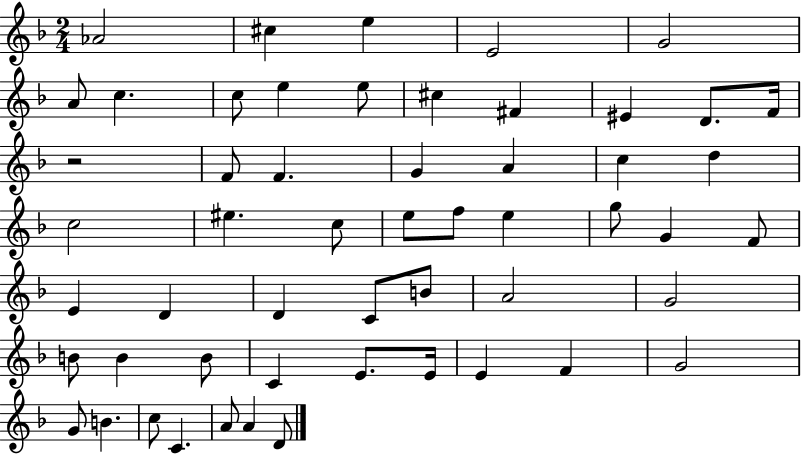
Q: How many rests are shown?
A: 1